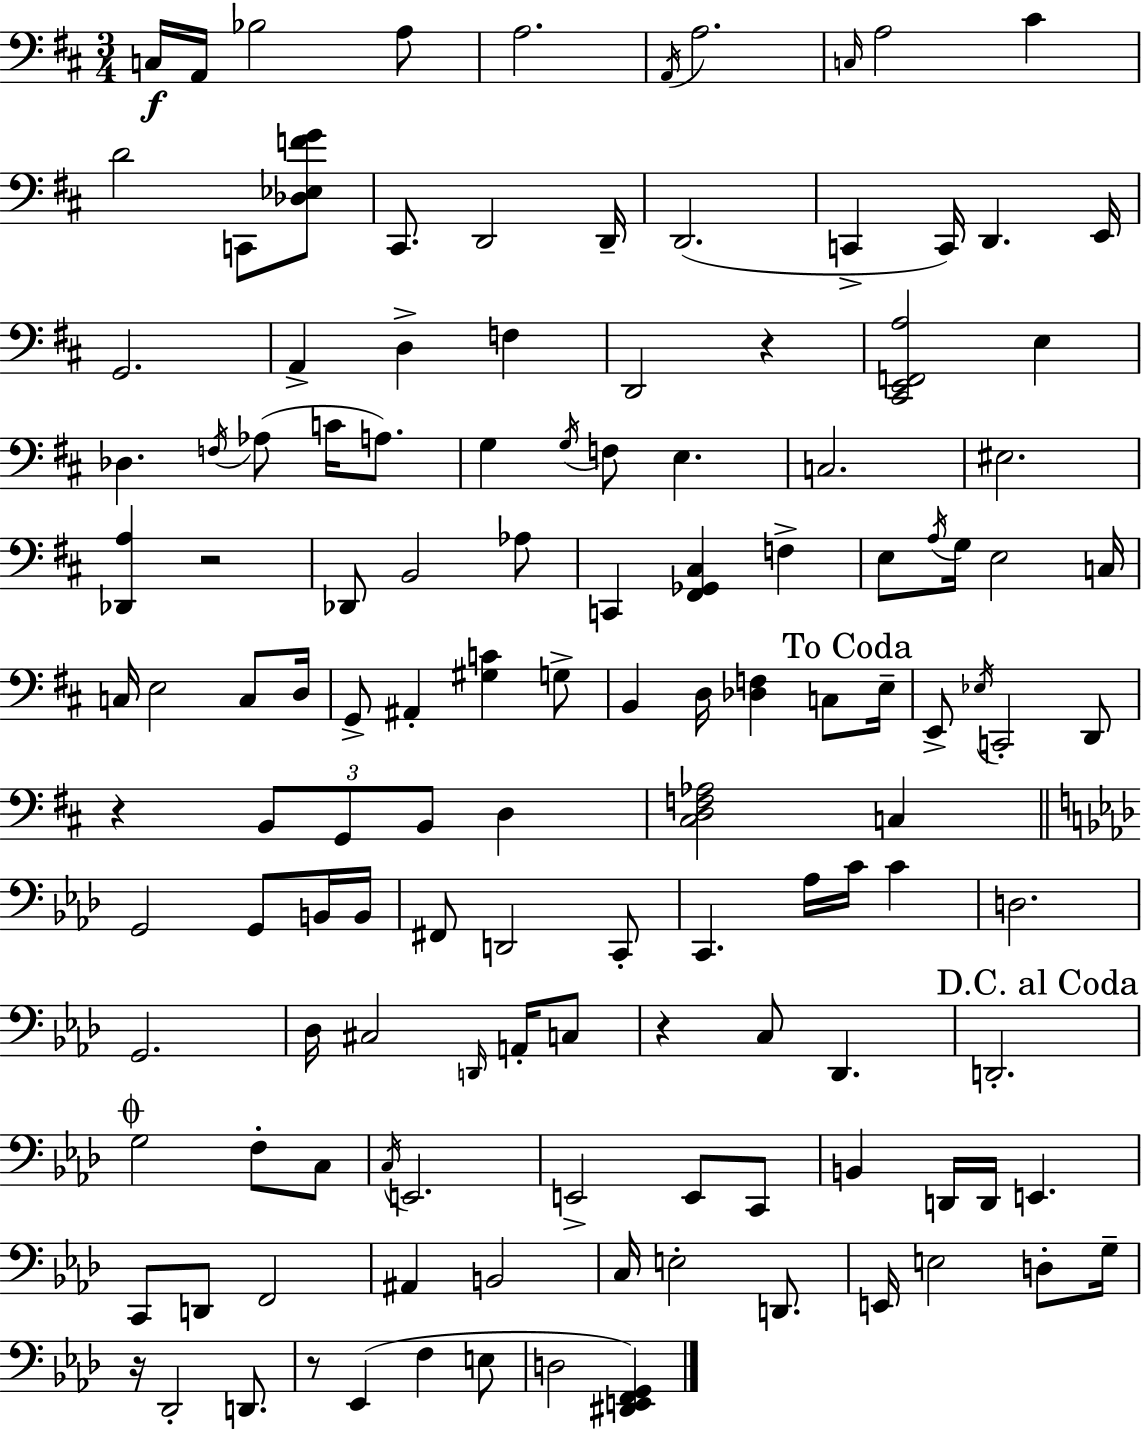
C3/s A2/s Bb3/h A3/e A3/h. {A2/s} A3/h. {C3/s} A3/h C#4/q D4/h C2/e [Db3,Eb3,F4,G4]/e C#2/e. D2/h D2/s D2/h. C2/q C2/s D2/q. E2/s G2/h. A2/q D3/q F3/q D2/h R/q [C#2,E2,F2,A3]/h E3/q Db3/q. {F3/s} Ab3/e C4/s A3/e. G3/q {G3/s} F3/e E3/q. C3/h. E#3/h. [Db2,A3]/q R/h Db2/e B2/h Ab3/e C2/q [F#2,Gb2,C#3]/q F3/q E3/e {A3/s} G3/s E3/h C3/s C3/s E3/h C3/e D3/s G2/e A#2/q [G#3,C4]/q G3/e B2/q D3/s [Db3,F3]/q C3/e E3/s E2/e {Eb3/s} C2/h D2/e R/q 3(B2/e G2/e B2/e) D3/q [C#3,D3,F3,Ab3]/h C3/q G2/h G2/e B2/s B2/s F#2/e D2/h C2/e C2/q. Ab3/s C4/s C4/q D3/h. G2/h. Db3/s C#3/h {D2/s} A2/s C3/e R/q C3/e Db2/q. D2/h. G3/h F3/e C3/e {C3/s} E2/h. E2/h E2/e C2/e B2/q D2/s D2/s E2/q. C2/e D2/e F2/h A#2/q B2/h C3/s E3/h D2/e. E2/s E3/h D3/e G3/s R/s Db2/h D2/e. R/e Eb2/q F3/q E3/e D3/h [D#2,E2,F2,G2]/q